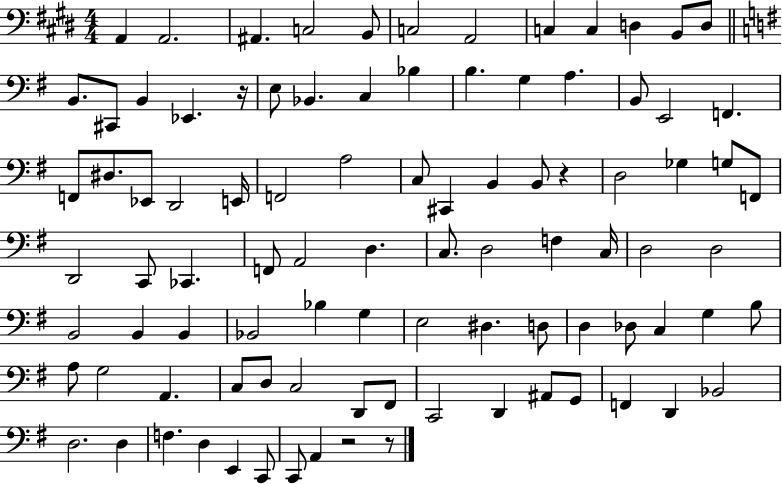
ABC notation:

X:1
T:
M:4/4
L:1/8
K:E clef=bass
A,,2 A,,6 | ^A,,3 =C,4 B,, | =C,4 A,,4 | =C,2 =C,2 =D,2 B,, =D, ||
K:Em clef=bass
B,,3/2 ^C,, B,,2 _E,,3 z/2 | E, _B,,3 C,2 _B,2 | B,3 G,2 A,3 | B,, E,,4 =F,,3 |
=F,, ^D,3/2 _E,, =D,,4 =E,,/2 | =F,,4 A,4 | C, ^C,,2 B,,2 B,, z2 | D,4 _G,2 =G, =F,, |
D,,4 C,, _C,,3 | =F,, A,,4 D,3 | C,3/2 D,4 =F,2 C,/2 | D,4 D,4 |
B,,4 B,,2 B,,2 | _B,,4 _B,2 G,2 | E,4 ^D,3 =D, | D,2 _D, C,2 G,2 B, |
A, G,4 A,,3 | C, D, C,4 D,, F,, | C,,4 D,,2 ^A,, G,, | =F,,2 D,,2 _B,,4 |
D,6 D,2 | =F,3 D,2 E,,2 C,, | C,, A,,2 z4 z |]